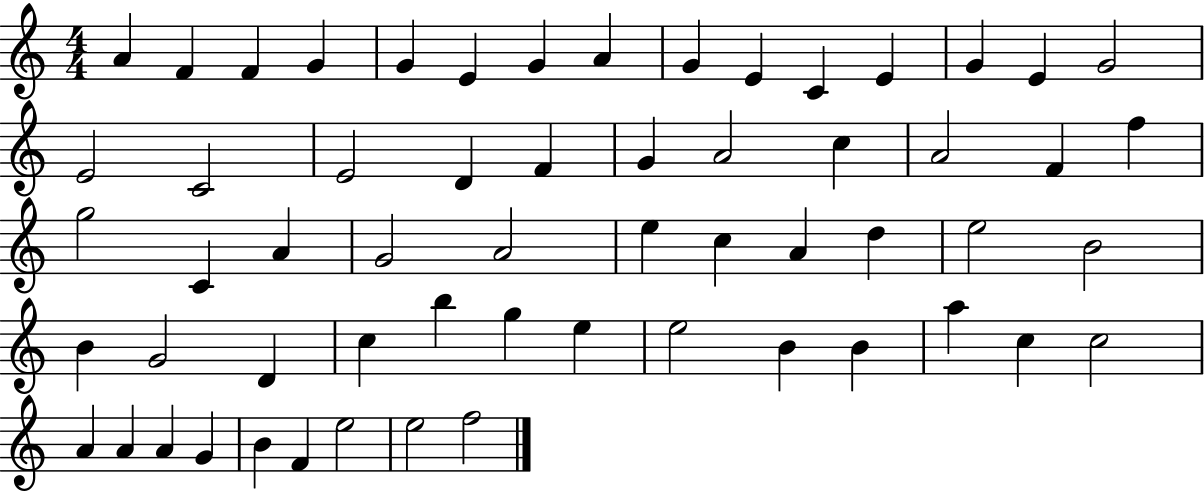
{
  \clef treble
  \numericTimeSignature
  \time 4/4
  \key c \major
  a'4 f'4 f'4 g'4 | g'4 e'4 g'4 a'4 | g'4 e'4 c'4 e'4 | g'4 e'4 g'2 | \break e'2 c'2 | e'2 d'4 f'4 | g'4 a'2 c''4 | a'2 f'4 f''4 | \break g''2 c'4 a'4 | g'2 a'2 | e''4 c''4 a'4 d''4 | e''2 b'2 | \break b'4 g'2 d'4 | c''4 b''4 g''4 e''4 | e''2 b'4 b'4 | a''4 c''4 c''2 | \break a'4 a'4 a'4 g'4 | b'4 f'4 e''2 | e''2 f''2 | \bar "|."
}